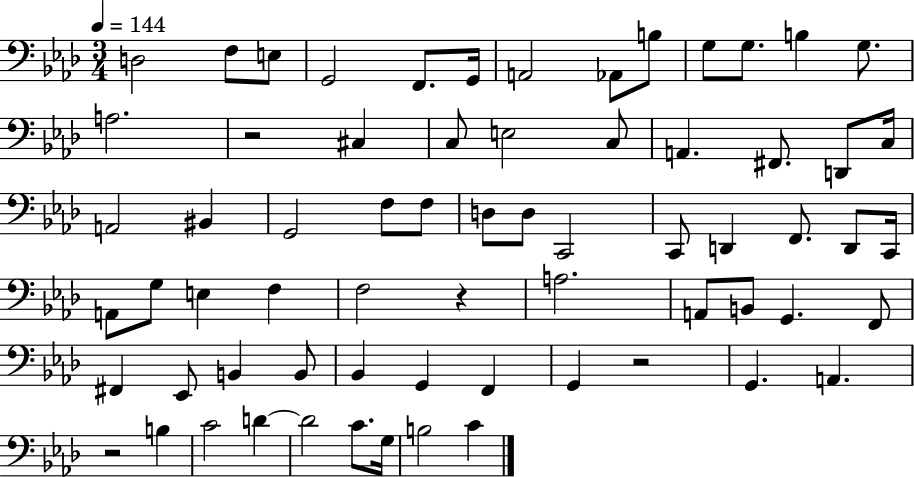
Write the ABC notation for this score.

X:1
T:
M:3/4
L:1/8
Q:1/4=144
K:Ab clef=bass
=D,4 F, =E, | G,,4 F,,3/2 G,,/2 | =A,,4 _A,, =B, | G, G,3/2 =B,2 G,3/2 |
=A,6 | z4 ^C,2 | C, =E,4 C, | =A,,3 ^F,,3/2 =D,, C,/2 |
=A,,4 ^B,,2 | G,,4 F, F, | =D, =D, C,,4 | C,, =D,,2 F,,3/2 =D,, C,,/2 |
=A,, G, =E,2 F,2 | F,4 z2 | =A,6 | =A,, =B,, G,,3 F,, |
^F,,2 E,, =B,,2 =B,, | B,,2 G,,2 F,,2 | G,,2 z4 | G,,3 =A,,3 |
z4 =B,2 | C4 =D2- | =D4 C3/2 G,/2 | =B,4 C2 |]